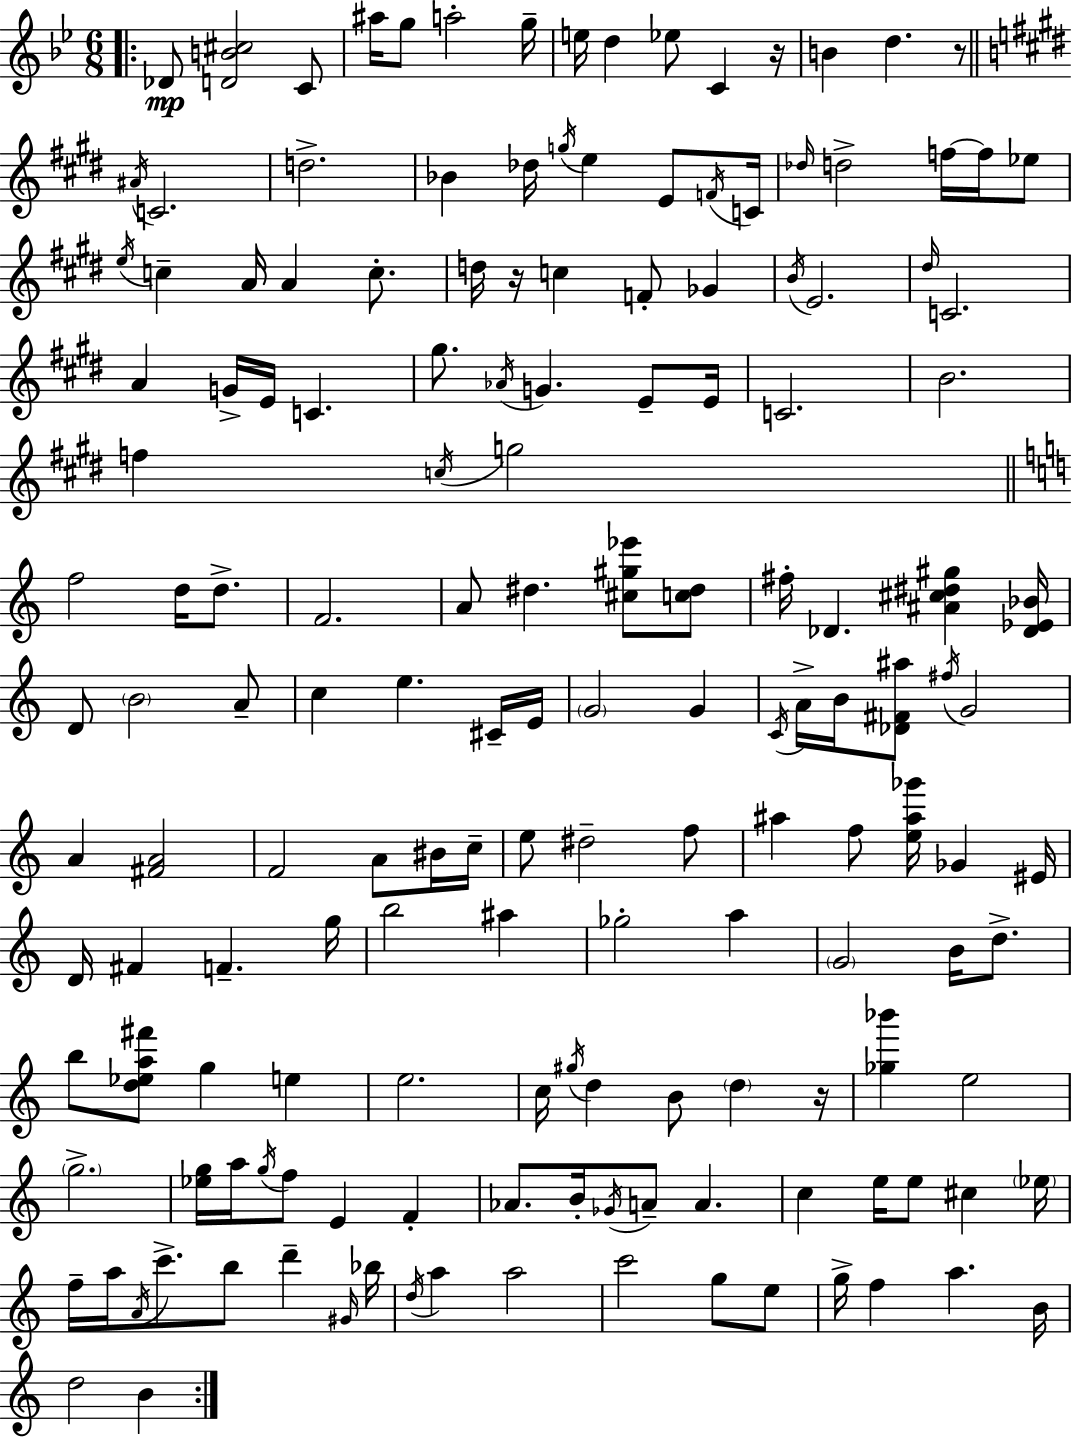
{
  \clef treble
  \numericTimeSignature
  \time 6/8
  \key bes \major
  \repeat volta 2 { \bar ".|:" des'8\mp <d' b' cis''>2 c'8 | ais''16 g''8 a''2-. g''16-- | e''16 d''4 ees''8 c'4 r16 | b'4 d''4. r8 | \break \bar "||" \break \key e \major \acciaccatura { ais'16 } c'2. | d''2.-> | bes'4 des''16 \acciaccatura { g''16 } e''4 e'8 \acciaccatura { f'16 } c'16 | \grace { des''16 } d''2-> f''16~ f''16 ees''8 | \break \acciaccatura { e''16 } c''4-- a'16 a'4 c''8.-. | d''16 r16 c''4 f'8-. ges'4 | \acciaccatura { b'16 } e'2. | \grace { dis''16 } c'2. | \break a'4 g'16-> e'16 c'4. | gis''8. \acciaccatura { aes'16 } g'4. e'8-- e'16 | c'2. | b'2. | \break f''4 \acciaccatura { c''16 } g''2 | \bar "||" \break \key a \minor f''2 d''16 d''8.-> | f'2. | a'8 dis''4. <cis'' gis'' ees'''>8 <c'' dis''>8 | fis''16-. des'4. <ais' cis'' dis'' gis''>4 <des' ees' bes'>16 | \break d'8 \parenthesize b'2 a'8-- | c''4 e''4. cis'16-- e'16 | \parenthesize g'2 g'4 | \acciaccatura { c'16 } a'16-> b'16 <des' fis' ais''>8 \acciaccatura { fis''16 } g'2 | \break a'4 <fis' a'>2 | f'2 a'8 bis'16 c''16-- | e''8 dis''2-- f''8 | ais''4 f''8 <e'' ais'' ges'''>16 ges'4 eis'16 | \break d'16 fis'4 f'4.-- g''16 | b''2 ais''4 | ges''2-. a''4 | \parenthesize g'2 b'16 d''8.-> | \break b''8 <d'' ees'' a'' fis'''>8 g''4 e''4 | e''2. | c''16 \acciaccatura { gis''16 } d''4 b'8 \parenthesize d''4 r16 | <ges'' bes'''>4 e''2 | \break \parenthesize g''2.-> | <ees'' g''>16 a''16 \acciaccatura { g''16 } f''8 e'4 f'4-. | aes'8. b'16-. \acciaccatura { ges'16 } a'8-- a'4. | c''4 e''16 e''8 cis''4 \parenthesize ees''16 | \break f''16-- a''16 \acciaccatura { a'16 } c'''8.-> b''8 d'''4-- \grace { gis'16 } bes''16 | \acciaccatura { d''16 } a''4 a''2 | c'''2 g''8 e''8 | g''16-> f''4 a''4. b'16 | \break d''2 b'4 | }
}